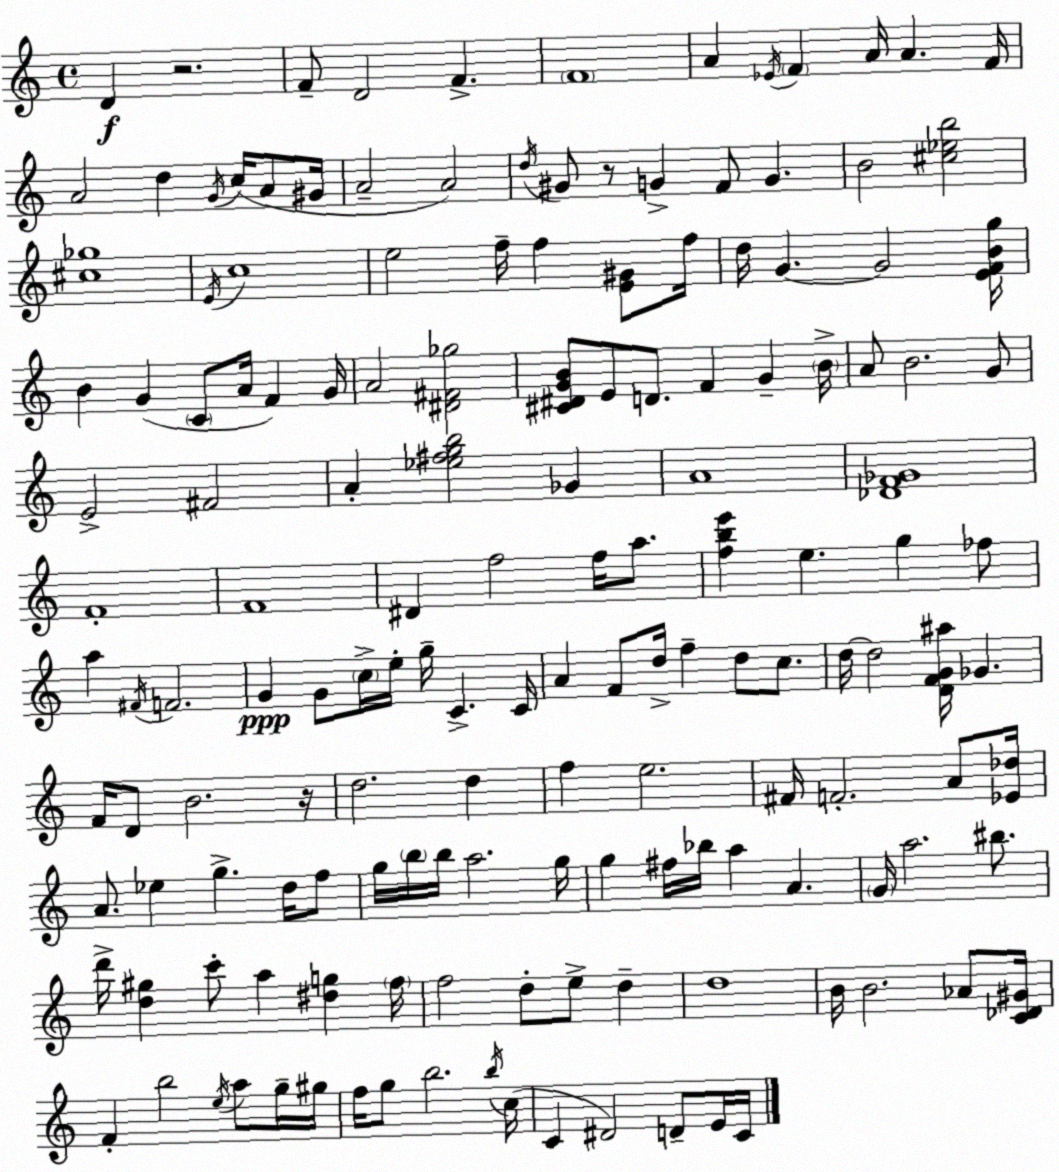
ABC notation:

X:1
T:
M:C
L:1/8
K:Am
!f!D2 z6 | !tenuto!F D4 !accent!F3 | F8 | A2 {/_E/2} F2 A/2 A3 F/2 |
A4 d2 {/G/2} (c/2 A ^G/2 | !tenuto!A4 A4) | {/d/2} ^G z !accent!=G2 F =G3 | B4 [^c_eb]4 |
[^c_g]8 | {/E/2} c8 | e4 !tenuto!f/2 f2 [E^G] f/2 | d/2 G3- G4 [EFBg]/2 |
B2 (G2 C A/2 F2) G/2 | A4 [^D^F_g]4 | [^C^DGB] E =D3/2 F2 !tenuto!G2 !accent!B/2 | A B6 G |
!accent!E4 ^F4 | .A2 [_e^fgb]4 _G2 | A8 | [_DF_G]8 |
.F8 | F8 | ^D2 f4 f/2 a3/2 | [fbe']2 e3 g2 _f |
a2 {/^F/2} =F6 | !ppp!G2 G !accent!c/2 .e/2 !tenuto!g/2 !accent!C3 C/2 | A2 F !accent!d/2 !tenuto!f2 d c3/2 | d/2- d4 [DFG^a]/2 _G3 |
F/2 D B6 z/2 | d6 d2 | f2 e6 | ^F/2 .=F6 A [_E_d]/2 |
A3/2 _e2 !accent!g3 d/2 f | g/2 b/2 b/2 a6 g/2 | g2 ^f/2 _b/2 a2 A3 | G/2 a6 ^b3/2 |
!accent!d'/2 [d^g]2 .c' a2 [^d=g]2 f/2 | f4 .d !accent!e !tenuto!d2 | d8 | B/2 B6 _A [C_D^G]/2 |
.F2 b4 {/e/2} a !tenuto!g/2 ^g/2 | f/2 g b6 {/b/2} (c/2 | C2 ^D4) !tenuto!=D E/2 C/2 |]